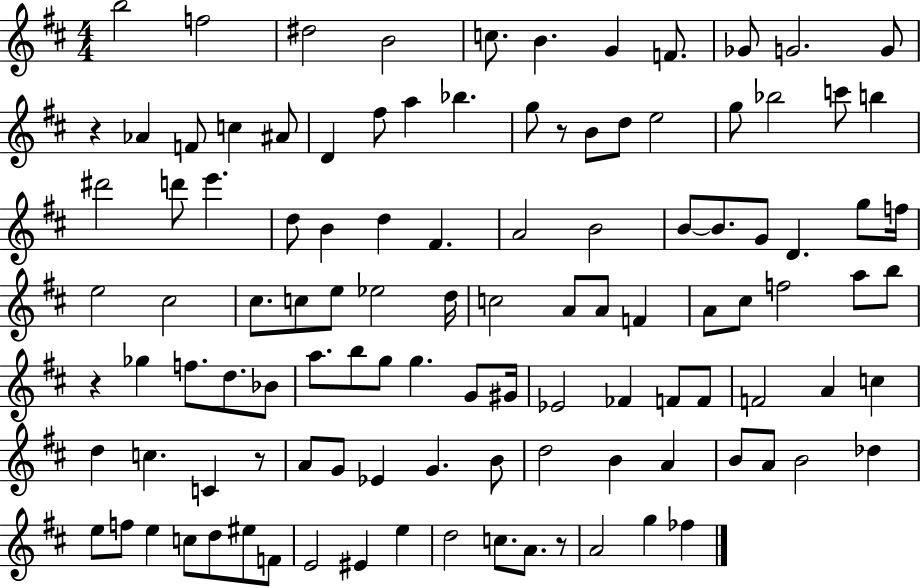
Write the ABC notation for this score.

X:1
T:
M:4/4
L:1/8
K:D
b4 =f4 | ^d4 B4 | =c3/2 B3 G2 =F3/2 | _G =G6 =G |
z2 _A2 =F =c2 ^A | D2 f a2 _b3 | g z B d e4 | g _b4 =c' =b2 |
^d'4 =d' e'3 | d B2 d2 F3 | A4 B4 | B- B3/2 G D3 g =f/2 |
e4 c4 | c3/2 =c e _e4 d/2 | =c4 A A =F2 | A c =f4 a b |
z2 _g2 =f3/2 d3/2 _B | a3/2 b g g3 G ^G/2 | _E4 _F2 =F =F | =F4 A2 =c2 |
d2 =c3 =C2 z | A G _E2 G3 B | d4 B2 A2 | B A B4 _d2 |
e =f e2 =c d ^e =F | E4 ^E2 =e2 | d4 =c3/2 A3/2 z | A4 g2 _f2 |]